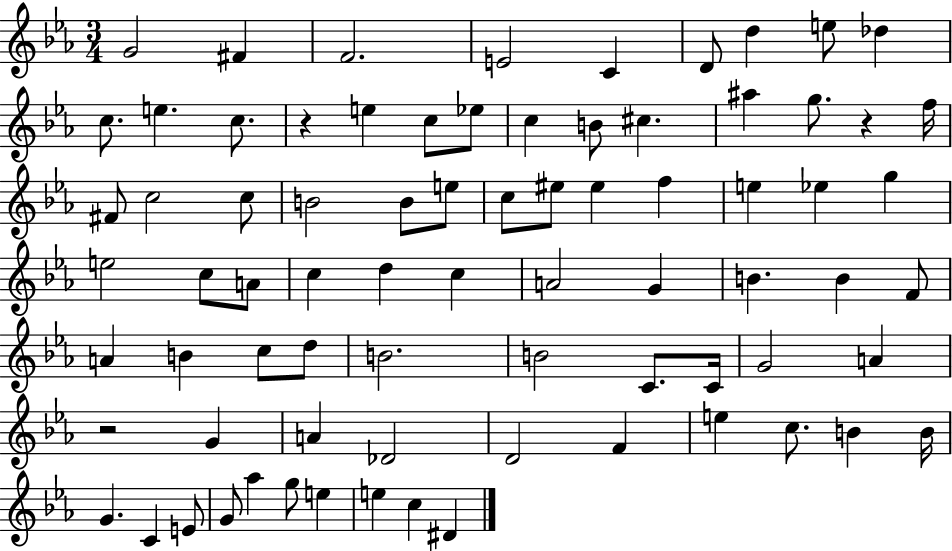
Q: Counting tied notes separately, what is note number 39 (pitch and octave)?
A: D5